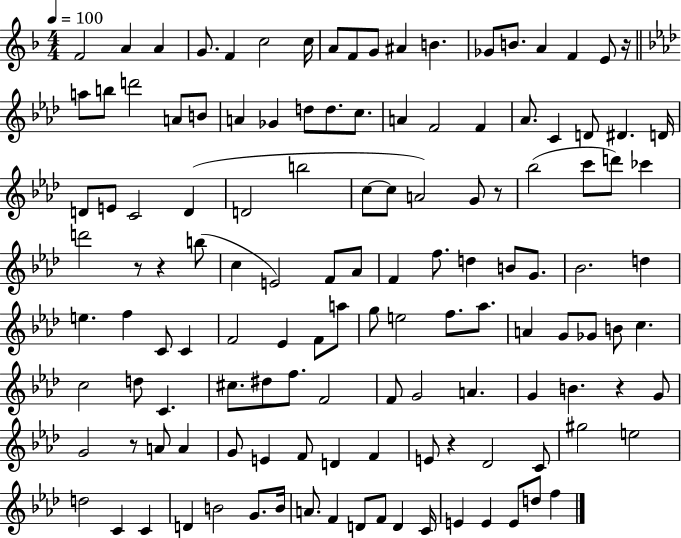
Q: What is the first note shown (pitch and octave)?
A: F4